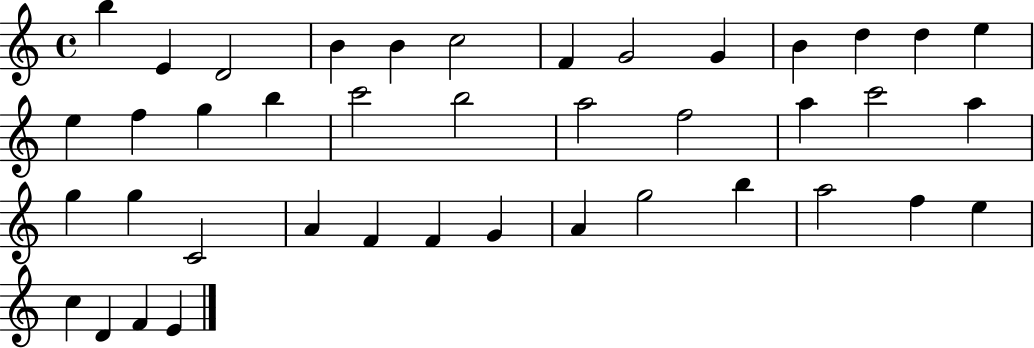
{
  \clef treble
  \time 4/4
  \defaultTimeSignature
  \key c \major
  b''4 e'4 d'2 | b'4 b'4 c''2 | f'4 g'2 g'4 | b'4 d''4 d''4 e''4 | \break e''4 f''4 g''4 b''4 | c'''2 b''2 | a''2 f''2 | a''4 c'''2 a''4 | \break g''4 g''4 c'2 | a'4 f'4 f'4 g'4 | a'4 g''2 b''4 | a''2 f''4 e''4 | \break c''4 d'4 f'4 e'4 | \bar "|."
}